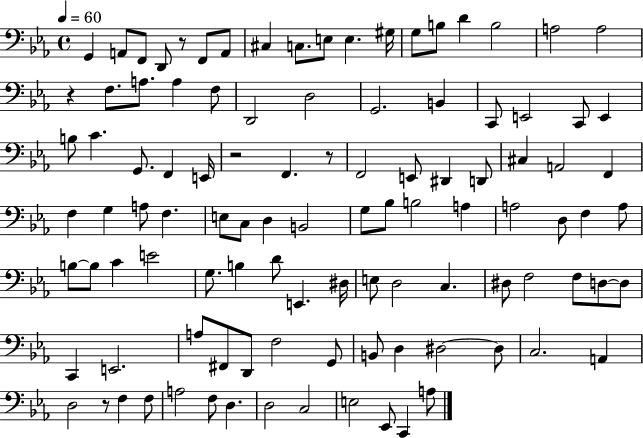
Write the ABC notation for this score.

X:1
T:
M:C
L:1/8
Q:1/4=60
K:Eb clef=bass
G,,2 =A,, F,, D,, z F,, =A,, | ^C,2 =C,3/2 =E, =E,3 ^G,/2 | G, =B, D2 =B,4 | =A,4 =A,4 |
z2 F,3/2 =A,3/2 =A,2 F, | D,,4 D,4 | G,,6 =B,,2 | C,, =E,,4 C,, =E,,2 |
=B, C3 G,,3/2 F,,2 =E,,/2 | z4 F,,3 z | F,,4 =E,, ^D,,2 =D,, | ^C,2 =A,,4 F,,2 |
F,2 G,2 =A, F,3 | =E, C, D,2 =B,,4 | G, B, =B,4 =A,2 | =A,4 D, F,2 =A, |
=B,- =B, C2 =E4 | G,3/2 =B,2 D =E,,3 ^D,/2 | =E, D,4 C,3 | ^D, F,4 F, =D,- =D, |
C,,2 =E,,6 | =A, ^F,, D,, =F,4 G,, | =B,, D,2 ^D,4- ^D, | C,6 =A,,2 |
D,4 z F,2 F, | =A,4 F, D,3 | D,4 C,4 | =E,4 _E,, C,,2 =A, |]